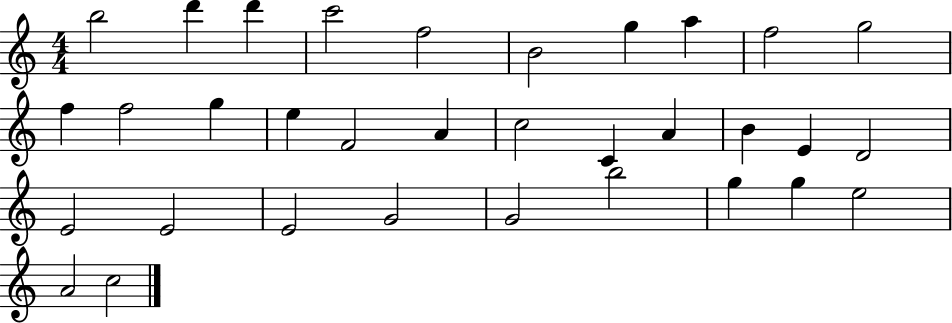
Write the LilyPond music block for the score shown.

{
  \clef treble
  \numericTimeSignature
  \time 4/4
  \key c \major
  b''2 d'''4 d'''4 | c'''2 f''2 | b'2 g''4 a''4 | f''2 g''2 | \break f''4 f''2 g''4 | e''4 f'2 a'4 | c''2 c'4 a'4 | b'4 e'4 d'2 | \break e'2 e'2 | e'2 g'2 | g'2 b''2 | g''4 g''4 e''2 | \break a'2 c''2 | \bar "|."
}